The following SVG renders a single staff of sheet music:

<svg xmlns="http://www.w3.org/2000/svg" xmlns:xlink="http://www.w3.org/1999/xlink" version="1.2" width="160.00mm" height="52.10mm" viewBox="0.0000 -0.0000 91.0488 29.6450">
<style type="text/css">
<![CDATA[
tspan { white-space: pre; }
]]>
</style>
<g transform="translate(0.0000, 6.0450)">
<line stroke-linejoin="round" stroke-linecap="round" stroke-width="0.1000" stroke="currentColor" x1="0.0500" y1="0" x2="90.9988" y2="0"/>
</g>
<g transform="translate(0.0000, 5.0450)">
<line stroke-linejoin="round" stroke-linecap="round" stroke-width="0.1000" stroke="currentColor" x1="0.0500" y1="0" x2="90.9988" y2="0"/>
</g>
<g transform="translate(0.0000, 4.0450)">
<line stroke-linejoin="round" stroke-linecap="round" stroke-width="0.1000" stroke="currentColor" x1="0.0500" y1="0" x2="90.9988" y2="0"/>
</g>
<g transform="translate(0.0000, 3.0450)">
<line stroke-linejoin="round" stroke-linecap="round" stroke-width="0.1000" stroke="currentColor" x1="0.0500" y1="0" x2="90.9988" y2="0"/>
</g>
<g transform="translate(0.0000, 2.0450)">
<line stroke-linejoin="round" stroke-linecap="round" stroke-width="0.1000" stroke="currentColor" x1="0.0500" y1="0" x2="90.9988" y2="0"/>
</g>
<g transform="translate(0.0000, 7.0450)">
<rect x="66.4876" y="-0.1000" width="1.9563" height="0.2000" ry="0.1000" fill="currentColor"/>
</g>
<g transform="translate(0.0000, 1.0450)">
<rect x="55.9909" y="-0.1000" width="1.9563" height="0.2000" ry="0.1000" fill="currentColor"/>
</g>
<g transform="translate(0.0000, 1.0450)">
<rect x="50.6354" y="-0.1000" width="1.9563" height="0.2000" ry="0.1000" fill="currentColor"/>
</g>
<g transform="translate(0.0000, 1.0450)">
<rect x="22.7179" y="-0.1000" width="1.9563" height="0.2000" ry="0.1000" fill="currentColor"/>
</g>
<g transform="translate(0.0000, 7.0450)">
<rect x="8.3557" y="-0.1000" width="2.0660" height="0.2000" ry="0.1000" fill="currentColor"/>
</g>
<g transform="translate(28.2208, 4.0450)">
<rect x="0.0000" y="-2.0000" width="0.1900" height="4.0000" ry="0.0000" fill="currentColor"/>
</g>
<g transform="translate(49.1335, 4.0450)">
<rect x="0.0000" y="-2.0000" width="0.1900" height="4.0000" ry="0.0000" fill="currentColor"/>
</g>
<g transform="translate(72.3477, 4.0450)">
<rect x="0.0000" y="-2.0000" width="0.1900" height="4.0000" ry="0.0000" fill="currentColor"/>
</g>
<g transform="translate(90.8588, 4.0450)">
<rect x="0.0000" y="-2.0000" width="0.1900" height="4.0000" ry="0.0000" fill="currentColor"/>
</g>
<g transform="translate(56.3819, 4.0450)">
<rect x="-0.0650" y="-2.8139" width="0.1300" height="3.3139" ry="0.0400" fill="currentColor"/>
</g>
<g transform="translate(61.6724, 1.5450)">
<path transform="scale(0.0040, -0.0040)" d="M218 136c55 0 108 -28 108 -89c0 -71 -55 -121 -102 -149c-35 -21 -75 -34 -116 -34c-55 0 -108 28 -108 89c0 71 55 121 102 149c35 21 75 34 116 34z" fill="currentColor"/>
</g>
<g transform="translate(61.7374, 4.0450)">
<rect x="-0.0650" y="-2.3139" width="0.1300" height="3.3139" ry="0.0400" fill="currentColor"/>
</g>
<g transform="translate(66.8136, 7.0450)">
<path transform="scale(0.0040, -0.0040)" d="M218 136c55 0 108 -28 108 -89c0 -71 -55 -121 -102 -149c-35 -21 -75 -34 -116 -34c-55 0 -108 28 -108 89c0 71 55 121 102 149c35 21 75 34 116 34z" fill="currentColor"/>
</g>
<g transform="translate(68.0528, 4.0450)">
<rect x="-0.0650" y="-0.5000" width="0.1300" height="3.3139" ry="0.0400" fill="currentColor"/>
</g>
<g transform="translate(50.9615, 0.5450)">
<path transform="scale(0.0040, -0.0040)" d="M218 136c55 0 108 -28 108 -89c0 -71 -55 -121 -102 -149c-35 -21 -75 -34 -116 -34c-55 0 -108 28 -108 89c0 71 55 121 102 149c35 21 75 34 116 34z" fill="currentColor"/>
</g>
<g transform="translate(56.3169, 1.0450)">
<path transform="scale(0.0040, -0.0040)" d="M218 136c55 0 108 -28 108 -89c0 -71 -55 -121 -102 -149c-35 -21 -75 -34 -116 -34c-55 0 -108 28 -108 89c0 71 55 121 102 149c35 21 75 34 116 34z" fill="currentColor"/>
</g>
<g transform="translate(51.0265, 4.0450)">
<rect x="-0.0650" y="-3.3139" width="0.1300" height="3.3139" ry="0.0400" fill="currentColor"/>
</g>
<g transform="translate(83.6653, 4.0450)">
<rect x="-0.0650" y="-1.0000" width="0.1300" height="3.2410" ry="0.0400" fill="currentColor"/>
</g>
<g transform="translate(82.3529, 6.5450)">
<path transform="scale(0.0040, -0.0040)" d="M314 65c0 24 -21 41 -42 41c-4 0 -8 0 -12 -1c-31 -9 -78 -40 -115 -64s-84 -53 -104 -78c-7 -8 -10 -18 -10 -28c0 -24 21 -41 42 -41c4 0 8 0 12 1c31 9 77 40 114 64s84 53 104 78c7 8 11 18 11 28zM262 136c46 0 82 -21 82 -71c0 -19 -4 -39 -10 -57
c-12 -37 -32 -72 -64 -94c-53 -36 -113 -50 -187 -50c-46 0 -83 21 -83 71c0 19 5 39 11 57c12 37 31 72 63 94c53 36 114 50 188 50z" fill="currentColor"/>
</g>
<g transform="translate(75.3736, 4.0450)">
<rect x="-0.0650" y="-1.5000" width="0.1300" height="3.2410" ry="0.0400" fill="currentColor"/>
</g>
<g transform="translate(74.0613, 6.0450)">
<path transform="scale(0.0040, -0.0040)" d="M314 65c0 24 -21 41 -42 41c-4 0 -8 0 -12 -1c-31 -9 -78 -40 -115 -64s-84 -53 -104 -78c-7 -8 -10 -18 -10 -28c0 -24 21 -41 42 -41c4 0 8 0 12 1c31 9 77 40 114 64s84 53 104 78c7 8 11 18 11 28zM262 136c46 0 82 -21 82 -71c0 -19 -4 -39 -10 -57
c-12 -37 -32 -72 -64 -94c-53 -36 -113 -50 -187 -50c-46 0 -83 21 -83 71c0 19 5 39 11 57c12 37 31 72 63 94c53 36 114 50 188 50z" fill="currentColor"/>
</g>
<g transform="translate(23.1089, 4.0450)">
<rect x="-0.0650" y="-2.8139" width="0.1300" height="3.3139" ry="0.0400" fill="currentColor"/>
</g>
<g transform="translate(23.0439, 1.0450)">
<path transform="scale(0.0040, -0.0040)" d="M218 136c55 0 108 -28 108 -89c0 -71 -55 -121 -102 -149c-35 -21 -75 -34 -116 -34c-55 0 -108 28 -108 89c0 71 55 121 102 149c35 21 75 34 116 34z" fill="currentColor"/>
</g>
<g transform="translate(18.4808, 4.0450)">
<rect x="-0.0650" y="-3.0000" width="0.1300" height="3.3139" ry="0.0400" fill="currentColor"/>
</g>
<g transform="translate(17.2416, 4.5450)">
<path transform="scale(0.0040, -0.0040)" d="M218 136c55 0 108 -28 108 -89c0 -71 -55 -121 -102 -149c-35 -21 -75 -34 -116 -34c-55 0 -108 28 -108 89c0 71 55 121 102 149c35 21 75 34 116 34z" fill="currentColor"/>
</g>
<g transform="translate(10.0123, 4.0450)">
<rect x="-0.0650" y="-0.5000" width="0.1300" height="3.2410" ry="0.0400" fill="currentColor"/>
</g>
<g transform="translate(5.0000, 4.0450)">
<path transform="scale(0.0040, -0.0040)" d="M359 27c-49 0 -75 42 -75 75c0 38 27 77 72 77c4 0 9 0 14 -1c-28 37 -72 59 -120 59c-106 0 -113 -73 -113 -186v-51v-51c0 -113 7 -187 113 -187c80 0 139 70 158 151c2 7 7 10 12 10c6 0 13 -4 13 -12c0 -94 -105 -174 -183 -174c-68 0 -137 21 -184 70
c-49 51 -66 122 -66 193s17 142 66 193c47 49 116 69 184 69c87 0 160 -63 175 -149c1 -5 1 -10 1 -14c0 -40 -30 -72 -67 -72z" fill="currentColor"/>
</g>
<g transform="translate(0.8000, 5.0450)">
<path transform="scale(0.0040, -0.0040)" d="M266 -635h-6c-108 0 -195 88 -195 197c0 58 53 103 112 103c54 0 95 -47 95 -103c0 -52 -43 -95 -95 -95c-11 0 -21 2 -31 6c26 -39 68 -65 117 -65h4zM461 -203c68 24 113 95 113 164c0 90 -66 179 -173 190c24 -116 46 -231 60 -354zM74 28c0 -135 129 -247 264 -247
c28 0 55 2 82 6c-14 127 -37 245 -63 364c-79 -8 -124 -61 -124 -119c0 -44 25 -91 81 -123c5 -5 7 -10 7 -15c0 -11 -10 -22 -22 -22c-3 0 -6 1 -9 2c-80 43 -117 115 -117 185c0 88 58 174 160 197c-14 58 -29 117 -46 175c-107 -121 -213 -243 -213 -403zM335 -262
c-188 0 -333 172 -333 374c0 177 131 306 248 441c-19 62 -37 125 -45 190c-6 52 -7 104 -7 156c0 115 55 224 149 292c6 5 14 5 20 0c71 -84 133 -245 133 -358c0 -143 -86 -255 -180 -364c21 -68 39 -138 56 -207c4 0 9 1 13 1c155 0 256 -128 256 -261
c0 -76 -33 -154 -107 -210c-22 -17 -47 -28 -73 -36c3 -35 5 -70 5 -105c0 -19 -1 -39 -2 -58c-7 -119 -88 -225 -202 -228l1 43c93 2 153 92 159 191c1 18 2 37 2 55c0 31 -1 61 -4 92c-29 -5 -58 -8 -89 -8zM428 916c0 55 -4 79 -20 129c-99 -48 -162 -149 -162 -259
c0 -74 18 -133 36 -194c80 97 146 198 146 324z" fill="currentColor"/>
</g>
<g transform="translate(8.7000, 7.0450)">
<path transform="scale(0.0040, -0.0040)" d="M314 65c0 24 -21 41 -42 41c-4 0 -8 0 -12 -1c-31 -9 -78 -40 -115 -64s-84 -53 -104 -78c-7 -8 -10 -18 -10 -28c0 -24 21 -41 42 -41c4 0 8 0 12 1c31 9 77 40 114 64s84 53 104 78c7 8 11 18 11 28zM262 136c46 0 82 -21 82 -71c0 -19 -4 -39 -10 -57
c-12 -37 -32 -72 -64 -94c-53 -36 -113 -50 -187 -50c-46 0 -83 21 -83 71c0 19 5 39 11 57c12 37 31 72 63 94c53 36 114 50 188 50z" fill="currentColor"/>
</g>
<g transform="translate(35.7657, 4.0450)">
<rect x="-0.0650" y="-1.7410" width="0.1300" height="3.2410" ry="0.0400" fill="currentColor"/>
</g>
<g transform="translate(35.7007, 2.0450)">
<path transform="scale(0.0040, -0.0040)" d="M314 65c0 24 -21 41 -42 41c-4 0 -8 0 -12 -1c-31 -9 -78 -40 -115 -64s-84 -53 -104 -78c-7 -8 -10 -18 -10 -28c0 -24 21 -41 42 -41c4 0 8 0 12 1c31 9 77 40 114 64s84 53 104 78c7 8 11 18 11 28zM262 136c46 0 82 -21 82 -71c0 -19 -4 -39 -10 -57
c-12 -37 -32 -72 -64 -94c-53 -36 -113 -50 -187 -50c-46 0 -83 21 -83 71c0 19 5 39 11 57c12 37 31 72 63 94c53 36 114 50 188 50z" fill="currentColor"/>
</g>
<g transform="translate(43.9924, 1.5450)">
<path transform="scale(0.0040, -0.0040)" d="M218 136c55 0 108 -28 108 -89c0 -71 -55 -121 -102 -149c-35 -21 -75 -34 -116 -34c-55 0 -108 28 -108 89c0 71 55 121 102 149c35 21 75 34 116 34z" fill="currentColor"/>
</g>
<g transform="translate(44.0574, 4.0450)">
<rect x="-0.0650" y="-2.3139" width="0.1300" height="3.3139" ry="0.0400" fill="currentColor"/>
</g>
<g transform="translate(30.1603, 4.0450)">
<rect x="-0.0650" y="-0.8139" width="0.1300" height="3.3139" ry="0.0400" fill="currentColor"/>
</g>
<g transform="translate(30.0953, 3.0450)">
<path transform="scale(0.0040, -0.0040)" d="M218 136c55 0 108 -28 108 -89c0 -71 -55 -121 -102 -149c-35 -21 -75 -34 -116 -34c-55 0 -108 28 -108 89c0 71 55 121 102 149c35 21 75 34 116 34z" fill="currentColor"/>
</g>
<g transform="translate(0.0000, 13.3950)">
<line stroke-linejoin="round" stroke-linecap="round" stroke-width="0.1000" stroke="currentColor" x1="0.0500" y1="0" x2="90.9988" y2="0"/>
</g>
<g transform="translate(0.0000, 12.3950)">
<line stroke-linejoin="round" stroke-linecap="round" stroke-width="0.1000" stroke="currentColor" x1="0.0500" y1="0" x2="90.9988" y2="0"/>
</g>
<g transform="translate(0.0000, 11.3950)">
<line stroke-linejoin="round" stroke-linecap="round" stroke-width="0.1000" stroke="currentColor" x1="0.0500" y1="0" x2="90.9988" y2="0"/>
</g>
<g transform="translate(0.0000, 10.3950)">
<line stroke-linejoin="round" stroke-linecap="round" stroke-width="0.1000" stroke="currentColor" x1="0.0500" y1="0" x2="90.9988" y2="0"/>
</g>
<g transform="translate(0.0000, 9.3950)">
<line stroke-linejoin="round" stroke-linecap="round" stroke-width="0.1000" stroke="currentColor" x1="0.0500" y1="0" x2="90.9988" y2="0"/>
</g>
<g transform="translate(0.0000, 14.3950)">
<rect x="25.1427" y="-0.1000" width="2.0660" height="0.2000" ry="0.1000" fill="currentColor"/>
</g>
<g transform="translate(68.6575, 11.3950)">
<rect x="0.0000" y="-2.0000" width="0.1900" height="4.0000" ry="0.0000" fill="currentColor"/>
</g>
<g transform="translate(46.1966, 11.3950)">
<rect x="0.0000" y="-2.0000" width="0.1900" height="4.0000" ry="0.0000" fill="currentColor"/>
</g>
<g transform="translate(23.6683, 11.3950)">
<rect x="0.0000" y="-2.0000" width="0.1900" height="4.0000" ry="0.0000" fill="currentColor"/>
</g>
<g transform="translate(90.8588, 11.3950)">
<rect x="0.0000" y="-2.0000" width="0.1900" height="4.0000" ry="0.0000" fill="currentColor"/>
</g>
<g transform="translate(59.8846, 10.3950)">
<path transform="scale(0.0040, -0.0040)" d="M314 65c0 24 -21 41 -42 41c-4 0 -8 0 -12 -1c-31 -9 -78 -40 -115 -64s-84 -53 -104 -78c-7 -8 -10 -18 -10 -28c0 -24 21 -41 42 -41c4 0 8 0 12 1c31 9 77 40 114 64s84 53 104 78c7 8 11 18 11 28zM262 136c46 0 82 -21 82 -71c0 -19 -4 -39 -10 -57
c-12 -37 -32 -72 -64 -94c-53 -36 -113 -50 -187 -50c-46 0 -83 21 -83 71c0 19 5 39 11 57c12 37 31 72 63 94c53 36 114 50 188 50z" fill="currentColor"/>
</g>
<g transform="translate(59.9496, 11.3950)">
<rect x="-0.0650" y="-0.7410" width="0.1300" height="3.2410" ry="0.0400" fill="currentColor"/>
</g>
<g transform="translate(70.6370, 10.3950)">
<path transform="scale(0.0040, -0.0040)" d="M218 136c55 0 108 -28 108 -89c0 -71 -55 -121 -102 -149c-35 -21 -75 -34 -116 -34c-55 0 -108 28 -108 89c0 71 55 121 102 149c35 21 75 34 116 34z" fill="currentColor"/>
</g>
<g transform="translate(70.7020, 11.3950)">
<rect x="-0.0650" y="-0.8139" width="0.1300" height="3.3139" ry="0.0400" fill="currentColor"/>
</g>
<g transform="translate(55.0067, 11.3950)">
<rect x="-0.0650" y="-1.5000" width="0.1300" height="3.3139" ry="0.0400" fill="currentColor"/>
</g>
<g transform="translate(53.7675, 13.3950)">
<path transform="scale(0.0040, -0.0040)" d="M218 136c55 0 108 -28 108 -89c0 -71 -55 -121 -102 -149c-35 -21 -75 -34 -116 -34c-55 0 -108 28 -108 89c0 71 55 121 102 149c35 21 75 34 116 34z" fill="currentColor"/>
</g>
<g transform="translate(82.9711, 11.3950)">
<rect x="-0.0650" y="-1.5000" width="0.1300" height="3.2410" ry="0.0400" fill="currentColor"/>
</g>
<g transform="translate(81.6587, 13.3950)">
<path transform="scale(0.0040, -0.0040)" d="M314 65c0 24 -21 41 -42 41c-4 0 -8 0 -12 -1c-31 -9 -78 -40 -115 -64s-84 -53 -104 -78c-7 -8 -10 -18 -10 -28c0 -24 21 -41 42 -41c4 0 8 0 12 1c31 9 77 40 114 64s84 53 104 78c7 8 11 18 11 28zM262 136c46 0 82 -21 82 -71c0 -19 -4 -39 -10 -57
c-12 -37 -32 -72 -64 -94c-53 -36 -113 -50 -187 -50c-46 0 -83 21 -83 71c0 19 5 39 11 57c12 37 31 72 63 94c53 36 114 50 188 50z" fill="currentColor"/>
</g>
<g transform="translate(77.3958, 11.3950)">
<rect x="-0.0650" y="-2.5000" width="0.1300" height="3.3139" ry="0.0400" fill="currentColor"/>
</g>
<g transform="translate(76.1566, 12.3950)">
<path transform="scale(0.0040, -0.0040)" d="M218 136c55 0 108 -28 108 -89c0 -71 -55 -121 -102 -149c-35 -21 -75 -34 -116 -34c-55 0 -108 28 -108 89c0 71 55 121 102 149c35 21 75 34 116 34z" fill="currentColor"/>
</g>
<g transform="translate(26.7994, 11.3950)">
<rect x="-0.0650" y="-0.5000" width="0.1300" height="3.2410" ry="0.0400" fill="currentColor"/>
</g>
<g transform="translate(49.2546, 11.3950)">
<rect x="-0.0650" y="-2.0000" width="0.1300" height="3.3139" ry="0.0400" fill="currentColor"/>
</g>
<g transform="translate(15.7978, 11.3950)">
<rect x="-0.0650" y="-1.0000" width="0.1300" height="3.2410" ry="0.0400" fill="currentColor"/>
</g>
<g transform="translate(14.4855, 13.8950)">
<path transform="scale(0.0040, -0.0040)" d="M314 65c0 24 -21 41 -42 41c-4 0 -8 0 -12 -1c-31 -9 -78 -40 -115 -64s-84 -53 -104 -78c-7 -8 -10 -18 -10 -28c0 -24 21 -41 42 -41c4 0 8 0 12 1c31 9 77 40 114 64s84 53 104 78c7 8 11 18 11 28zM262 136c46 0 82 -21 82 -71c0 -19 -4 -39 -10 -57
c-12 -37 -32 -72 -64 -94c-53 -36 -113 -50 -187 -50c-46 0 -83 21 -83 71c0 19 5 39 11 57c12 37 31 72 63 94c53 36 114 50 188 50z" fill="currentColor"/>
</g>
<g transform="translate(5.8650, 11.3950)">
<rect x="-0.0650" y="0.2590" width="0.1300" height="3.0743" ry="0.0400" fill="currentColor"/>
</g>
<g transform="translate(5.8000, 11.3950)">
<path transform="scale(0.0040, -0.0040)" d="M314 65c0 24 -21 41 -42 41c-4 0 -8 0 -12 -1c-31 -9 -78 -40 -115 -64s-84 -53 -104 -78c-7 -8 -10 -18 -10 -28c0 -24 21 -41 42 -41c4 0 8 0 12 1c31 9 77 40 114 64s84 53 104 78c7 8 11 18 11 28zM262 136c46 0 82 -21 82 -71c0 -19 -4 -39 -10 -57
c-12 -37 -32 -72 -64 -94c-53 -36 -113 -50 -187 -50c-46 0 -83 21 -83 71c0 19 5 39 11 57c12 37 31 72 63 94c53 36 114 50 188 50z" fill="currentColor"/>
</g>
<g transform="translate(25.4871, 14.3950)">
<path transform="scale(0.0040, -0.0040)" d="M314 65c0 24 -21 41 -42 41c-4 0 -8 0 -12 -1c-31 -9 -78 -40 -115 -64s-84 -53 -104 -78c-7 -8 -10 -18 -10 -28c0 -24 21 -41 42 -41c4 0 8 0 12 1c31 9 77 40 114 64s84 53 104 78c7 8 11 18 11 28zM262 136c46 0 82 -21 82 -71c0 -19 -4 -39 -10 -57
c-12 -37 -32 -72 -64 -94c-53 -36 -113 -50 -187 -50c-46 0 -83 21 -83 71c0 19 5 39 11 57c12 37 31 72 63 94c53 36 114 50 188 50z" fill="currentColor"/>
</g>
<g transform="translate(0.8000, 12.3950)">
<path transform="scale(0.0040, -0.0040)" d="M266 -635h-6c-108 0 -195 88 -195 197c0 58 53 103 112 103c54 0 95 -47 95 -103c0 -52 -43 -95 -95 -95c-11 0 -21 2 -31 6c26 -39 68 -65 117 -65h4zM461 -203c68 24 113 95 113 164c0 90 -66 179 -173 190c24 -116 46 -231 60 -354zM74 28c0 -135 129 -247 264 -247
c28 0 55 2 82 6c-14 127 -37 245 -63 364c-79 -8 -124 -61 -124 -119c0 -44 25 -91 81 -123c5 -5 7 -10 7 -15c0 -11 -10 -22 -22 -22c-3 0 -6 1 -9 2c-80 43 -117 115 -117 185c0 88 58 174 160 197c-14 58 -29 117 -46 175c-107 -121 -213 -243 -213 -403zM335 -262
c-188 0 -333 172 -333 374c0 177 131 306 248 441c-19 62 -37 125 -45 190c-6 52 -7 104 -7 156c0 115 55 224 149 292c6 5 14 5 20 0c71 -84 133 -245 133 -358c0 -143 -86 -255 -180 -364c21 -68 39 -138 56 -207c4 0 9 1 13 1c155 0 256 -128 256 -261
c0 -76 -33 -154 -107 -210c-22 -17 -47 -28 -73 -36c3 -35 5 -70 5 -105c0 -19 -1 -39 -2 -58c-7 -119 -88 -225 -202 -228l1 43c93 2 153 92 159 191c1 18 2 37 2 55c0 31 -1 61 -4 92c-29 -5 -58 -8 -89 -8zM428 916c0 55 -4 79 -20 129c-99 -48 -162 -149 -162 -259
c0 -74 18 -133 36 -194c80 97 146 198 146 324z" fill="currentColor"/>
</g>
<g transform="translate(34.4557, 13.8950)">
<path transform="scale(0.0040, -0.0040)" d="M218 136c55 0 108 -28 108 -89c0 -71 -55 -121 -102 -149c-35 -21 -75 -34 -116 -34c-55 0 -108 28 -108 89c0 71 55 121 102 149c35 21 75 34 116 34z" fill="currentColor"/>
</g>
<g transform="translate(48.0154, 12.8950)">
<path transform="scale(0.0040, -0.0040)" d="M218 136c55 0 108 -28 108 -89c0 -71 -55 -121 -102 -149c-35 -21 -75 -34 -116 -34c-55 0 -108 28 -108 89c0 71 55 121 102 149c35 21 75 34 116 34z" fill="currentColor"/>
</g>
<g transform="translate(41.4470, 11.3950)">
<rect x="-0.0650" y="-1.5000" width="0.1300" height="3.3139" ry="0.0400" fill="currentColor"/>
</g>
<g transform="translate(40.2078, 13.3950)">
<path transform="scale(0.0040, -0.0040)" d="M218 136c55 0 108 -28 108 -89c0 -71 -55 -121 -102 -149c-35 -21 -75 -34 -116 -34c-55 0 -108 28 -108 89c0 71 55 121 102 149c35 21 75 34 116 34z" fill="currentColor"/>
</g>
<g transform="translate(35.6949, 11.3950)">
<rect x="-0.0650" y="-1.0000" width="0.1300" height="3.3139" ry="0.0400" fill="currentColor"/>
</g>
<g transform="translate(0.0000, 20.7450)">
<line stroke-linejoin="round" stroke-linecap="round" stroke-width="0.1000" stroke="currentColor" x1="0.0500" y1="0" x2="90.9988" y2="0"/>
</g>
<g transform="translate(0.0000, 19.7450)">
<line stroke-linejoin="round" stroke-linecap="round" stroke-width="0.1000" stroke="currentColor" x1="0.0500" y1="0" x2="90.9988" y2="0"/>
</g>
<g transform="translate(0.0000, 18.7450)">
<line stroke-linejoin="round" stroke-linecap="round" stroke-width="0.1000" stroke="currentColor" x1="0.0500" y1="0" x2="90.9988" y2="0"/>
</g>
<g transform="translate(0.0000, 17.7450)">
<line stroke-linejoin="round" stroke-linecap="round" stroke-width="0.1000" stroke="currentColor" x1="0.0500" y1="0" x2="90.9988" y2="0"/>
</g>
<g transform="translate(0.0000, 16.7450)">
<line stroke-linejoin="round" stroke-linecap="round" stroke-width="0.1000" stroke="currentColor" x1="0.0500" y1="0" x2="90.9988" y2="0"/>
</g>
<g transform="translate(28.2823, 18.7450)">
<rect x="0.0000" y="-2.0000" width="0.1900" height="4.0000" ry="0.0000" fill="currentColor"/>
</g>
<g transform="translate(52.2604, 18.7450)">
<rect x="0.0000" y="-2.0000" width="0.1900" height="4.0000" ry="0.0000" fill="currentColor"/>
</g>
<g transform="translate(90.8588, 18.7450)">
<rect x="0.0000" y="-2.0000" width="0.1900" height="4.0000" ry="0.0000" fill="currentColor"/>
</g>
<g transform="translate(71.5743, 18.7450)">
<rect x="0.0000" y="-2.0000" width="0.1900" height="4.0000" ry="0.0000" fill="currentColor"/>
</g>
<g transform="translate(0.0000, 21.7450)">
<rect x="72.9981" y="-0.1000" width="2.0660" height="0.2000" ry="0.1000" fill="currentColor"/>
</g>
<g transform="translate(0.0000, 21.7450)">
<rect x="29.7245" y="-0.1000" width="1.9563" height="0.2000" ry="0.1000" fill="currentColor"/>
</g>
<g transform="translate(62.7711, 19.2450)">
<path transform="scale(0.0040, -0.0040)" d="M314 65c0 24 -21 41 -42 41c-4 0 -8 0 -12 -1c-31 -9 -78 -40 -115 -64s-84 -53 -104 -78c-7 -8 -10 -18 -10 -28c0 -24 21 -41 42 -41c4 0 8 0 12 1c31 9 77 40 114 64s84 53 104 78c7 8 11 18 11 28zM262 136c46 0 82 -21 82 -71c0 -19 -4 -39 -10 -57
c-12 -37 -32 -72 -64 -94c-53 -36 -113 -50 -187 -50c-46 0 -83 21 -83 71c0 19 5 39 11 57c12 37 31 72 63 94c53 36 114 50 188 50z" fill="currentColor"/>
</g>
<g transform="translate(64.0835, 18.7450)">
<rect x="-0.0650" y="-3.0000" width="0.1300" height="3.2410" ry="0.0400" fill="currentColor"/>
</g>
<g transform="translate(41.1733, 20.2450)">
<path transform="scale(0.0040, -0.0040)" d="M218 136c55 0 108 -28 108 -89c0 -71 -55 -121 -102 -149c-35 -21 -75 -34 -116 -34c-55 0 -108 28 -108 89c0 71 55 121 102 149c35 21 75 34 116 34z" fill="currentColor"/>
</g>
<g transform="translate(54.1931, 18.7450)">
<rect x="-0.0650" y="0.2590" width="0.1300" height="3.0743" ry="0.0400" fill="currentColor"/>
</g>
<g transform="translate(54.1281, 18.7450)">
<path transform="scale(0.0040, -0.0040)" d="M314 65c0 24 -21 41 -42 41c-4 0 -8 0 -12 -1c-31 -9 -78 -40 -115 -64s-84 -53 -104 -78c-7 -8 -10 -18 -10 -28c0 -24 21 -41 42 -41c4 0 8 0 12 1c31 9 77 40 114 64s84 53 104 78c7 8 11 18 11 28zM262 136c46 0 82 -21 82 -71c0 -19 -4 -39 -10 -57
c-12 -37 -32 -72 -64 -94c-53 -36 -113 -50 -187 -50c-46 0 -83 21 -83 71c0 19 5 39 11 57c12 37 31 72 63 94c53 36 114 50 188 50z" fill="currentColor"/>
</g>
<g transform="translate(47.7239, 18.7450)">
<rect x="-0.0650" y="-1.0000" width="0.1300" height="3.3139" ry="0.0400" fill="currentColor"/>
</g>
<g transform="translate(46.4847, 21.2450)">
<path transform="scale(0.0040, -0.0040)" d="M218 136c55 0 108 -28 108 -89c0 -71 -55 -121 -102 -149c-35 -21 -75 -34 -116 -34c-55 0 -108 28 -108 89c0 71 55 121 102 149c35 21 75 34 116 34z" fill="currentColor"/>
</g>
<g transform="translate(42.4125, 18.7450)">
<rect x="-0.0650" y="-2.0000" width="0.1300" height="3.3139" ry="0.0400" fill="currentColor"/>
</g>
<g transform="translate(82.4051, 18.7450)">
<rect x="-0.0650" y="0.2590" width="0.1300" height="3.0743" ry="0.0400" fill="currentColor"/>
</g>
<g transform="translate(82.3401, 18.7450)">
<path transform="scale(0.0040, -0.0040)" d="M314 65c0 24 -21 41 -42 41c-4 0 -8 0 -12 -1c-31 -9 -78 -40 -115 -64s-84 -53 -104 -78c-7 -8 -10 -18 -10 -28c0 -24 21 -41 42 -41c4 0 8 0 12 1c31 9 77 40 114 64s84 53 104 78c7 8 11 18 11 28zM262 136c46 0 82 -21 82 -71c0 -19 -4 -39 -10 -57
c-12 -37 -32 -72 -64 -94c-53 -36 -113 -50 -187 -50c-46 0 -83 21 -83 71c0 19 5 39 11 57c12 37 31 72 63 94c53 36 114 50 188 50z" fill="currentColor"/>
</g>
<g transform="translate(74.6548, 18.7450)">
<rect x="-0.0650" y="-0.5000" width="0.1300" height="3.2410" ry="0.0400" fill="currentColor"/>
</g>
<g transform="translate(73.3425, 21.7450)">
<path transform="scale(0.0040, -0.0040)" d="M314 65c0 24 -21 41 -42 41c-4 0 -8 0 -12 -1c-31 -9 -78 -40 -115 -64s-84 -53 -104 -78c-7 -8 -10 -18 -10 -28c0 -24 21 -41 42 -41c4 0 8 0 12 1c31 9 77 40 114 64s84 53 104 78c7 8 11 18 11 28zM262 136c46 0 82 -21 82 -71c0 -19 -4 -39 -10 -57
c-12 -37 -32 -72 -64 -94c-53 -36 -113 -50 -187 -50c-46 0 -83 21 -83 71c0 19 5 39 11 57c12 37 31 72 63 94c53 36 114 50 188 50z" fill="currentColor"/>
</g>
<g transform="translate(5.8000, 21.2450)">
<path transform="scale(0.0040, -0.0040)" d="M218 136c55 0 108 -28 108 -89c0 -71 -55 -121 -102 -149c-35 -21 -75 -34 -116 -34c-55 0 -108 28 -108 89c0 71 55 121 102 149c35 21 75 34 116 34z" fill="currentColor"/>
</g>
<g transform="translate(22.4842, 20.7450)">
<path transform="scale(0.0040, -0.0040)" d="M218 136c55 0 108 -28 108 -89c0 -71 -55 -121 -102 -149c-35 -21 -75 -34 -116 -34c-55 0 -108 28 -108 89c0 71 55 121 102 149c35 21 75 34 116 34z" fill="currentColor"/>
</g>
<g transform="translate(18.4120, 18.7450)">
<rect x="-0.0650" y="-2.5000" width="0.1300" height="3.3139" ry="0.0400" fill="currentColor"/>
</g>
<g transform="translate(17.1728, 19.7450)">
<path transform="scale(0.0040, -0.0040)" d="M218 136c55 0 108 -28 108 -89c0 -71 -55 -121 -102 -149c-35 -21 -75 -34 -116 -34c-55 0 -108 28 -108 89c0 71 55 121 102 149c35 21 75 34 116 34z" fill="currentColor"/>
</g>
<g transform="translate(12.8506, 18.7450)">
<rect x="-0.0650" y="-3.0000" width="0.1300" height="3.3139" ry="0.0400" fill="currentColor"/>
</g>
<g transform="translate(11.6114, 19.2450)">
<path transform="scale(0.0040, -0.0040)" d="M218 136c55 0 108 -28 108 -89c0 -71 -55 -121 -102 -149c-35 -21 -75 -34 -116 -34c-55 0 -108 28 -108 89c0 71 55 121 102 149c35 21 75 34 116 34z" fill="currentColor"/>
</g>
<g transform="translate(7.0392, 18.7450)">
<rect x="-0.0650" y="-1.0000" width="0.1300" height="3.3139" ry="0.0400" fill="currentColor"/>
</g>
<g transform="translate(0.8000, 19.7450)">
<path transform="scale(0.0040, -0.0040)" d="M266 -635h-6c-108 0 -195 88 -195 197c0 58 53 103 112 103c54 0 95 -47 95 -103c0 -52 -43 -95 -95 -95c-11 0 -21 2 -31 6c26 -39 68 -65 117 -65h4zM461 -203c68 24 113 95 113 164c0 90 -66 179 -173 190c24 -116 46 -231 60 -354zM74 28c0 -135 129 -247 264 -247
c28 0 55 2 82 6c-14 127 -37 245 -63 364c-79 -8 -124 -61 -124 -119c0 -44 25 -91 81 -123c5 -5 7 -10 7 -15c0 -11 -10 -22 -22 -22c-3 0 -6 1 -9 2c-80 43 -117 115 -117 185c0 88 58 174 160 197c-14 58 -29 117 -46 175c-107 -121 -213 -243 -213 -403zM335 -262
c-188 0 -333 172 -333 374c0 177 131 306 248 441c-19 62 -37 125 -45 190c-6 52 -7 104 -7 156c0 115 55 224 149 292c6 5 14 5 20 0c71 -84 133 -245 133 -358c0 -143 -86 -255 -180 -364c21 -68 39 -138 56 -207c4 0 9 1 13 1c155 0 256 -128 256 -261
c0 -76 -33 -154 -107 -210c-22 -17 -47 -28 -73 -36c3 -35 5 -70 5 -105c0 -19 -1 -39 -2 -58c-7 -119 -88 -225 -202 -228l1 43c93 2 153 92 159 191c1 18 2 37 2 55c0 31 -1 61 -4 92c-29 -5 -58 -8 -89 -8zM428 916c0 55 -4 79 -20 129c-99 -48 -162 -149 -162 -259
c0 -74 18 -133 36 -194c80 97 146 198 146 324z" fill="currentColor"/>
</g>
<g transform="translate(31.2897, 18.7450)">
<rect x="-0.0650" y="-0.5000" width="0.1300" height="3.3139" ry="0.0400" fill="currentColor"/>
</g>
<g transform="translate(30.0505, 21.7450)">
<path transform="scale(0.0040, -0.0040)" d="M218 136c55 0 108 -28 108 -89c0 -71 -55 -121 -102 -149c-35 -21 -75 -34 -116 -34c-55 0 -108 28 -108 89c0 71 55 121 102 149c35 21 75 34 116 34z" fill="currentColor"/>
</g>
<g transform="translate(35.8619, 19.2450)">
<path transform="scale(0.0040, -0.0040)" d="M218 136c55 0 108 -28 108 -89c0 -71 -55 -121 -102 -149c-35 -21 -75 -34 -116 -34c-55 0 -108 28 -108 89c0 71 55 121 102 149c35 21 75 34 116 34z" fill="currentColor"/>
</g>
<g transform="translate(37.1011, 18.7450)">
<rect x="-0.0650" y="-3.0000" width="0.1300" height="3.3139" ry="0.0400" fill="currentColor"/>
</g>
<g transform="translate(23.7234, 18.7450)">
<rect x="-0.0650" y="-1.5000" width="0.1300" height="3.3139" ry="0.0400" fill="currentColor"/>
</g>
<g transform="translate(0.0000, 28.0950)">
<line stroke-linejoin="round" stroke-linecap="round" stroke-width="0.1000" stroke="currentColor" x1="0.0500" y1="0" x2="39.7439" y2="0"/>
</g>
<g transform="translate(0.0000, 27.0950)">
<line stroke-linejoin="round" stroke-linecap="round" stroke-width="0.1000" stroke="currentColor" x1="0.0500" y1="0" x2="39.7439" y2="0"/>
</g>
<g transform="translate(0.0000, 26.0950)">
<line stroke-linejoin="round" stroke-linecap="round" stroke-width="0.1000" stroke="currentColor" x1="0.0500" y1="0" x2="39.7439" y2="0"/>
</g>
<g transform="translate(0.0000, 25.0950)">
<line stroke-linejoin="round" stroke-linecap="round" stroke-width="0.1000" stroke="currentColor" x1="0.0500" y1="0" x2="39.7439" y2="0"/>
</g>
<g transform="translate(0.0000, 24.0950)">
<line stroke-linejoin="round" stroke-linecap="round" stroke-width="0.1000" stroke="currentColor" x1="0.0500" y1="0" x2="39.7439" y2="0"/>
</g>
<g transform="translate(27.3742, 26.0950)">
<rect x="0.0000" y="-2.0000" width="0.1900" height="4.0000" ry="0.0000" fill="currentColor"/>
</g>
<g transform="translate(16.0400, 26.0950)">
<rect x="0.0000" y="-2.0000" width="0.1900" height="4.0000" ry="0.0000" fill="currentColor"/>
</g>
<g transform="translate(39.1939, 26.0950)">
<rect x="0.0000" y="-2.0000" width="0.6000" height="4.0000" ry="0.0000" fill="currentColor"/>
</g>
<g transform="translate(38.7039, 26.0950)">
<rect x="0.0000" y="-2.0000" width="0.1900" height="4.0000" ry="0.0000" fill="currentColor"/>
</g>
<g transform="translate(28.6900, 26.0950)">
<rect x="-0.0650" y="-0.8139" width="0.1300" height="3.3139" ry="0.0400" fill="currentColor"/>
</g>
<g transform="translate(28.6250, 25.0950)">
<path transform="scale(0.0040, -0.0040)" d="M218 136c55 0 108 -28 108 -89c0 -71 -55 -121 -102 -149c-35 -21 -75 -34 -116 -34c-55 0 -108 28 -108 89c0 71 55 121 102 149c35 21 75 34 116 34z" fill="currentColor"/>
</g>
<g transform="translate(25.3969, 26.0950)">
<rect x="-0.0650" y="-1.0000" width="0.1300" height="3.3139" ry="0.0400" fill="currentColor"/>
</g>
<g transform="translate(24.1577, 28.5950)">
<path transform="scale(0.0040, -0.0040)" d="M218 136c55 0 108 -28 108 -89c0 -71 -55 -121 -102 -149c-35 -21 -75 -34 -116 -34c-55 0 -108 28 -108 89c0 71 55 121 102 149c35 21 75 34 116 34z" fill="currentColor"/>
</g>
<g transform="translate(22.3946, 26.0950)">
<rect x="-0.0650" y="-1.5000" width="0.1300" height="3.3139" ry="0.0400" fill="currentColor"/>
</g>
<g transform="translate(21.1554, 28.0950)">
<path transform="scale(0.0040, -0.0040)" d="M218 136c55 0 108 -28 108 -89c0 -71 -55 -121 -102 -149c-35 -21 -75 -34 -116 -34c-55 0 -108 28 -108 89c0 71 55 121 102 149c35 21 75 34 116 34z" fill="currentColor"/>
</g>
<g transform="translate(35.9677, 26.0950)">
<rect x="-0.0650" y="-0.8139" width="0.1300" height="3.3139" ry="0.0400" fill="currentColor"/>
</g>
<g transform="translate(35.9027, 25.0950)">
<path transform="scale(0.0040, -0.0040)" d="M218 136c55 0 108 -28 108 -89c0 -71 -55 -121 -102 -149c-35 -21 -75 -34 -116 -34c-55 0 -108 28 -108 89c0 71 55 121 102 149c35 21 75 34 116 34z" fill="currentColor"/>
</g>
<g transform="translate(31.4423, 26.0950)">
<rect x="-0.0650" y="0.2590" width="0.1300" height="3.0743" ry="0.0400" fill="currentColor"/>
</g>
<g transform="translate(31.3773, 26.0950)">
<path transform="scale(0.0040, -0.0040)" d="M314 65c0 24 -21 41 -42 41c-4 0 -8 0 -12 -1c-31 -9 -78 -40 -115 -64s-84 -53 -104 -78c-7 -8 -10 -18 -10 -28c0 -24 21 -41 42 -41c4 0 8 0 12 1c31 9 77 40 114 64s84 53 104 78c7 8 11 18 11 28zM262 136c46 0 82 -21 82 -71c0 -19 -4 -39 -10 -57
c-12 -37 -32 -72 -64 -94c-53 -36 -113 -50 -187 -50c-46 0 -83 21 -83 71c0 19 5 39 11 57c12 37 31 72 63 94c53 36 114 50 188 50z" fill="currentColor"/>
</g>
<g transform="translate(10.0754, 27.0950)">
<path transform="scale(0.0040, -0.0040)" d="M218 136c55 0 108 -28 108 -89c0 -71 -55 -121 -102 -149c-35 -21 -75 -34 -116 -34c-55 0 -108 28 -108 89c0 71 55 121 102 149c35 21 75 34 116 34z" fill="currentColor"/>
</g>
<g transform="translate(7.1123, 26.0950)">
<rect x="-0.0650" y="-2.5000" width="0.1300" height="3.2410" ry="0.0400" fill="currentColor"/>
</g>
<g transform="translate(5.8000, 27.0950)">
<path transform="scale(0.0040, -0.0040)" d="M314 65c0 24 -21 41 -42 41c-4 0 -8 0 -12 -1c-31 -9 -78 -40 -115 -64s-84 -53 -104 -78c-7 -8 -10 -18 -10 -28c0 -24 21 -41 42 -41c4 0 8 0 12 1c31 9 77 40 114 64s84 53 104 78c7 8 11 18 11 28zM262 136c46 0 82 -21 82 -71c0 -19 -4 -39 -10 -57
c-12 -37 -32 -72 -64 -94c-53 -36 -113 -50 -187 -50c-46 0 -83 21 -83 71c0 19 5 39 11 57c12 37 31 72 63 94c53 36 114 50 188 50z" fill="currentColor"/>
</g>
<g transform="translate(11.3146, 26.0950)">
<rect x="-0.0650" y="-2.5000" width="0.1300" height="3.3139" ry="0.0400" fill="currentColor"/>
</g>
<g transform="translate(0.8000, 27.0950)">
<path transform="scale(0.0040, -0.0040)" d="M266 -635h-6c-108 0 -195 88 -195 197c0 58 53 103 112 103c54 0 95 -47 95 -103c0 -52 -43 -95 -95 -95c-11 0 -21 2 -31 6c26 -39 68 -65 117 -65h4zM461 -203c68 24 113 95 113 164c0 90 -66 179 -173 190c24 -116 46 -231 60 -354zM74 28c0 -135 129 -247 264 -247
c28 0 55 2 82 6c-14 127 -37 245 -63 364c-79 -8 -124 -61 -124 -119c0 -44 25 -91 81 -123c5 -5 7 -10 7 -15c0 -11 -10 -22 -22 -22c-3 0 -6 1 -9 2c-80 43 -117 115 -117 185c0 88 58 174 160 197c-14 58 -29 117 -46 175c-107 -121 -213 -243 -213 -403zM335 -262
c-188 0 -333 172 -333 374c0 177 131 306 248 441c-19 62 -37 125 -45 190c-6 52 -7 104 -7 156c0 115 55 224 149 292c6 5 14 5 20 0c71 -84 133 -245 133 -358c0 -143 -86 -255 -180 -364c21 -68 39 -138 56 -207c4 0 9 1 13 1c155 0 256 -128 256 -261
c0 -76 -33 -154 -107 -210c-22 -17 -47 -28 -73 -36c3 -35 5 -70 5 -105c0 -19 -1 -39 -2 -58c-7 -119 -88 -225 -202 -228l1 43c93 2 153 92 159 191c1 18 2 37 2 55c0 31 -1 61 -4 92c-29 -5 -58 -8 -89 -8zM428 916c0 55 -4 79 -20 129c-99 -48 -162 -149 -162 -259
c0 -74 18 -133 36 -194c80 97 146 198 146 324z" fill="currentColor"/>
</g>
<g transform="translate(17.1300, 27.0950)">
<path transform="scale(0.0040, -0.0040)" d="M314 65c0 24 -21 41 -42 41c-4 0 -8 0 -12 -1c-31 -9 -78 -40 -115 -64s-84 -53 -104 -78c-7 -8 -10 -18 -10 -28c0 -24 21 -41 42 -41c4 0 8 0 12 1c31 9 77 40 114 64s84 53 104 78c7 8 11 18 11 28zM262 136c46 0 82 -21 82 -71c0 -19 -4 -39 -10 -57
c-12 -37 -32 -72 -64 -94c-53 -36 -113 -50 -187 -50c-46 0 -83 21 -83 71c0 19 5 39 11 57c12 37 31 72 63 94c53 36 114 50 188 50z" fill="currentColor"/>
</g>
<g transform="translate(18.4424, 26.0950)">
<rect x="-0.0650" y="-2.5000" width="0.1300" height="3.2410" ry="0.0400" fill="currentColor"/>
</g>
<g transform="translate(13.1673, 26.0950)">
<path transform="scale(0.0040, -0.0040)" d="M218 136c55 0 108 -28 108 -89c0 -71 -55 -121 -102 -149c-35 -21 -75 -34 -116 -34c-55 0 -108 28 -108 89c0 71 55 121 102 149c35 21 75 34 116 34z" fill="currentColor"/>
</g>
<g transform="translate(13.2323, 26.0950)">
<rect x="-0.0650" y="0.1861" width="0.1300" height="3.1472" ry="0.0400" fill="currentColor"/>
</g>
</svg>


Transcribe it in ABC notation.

X:1
T:
M:C
L:1/8
K:C
C4 A2 a2 | d2 f4 g2 | b2 a2 g2 C2 | E4 D4 |
B4 D4 | C4 D2 E2 | F2 E2 d4 | d2 G2 E4 |
D2 A2 G2 E2 | C2 A2 F2 D2 | B4 A4 | C4 B4 |
G4 G2 B2 | G4 E2 D2 | d2 B4 d2 |]